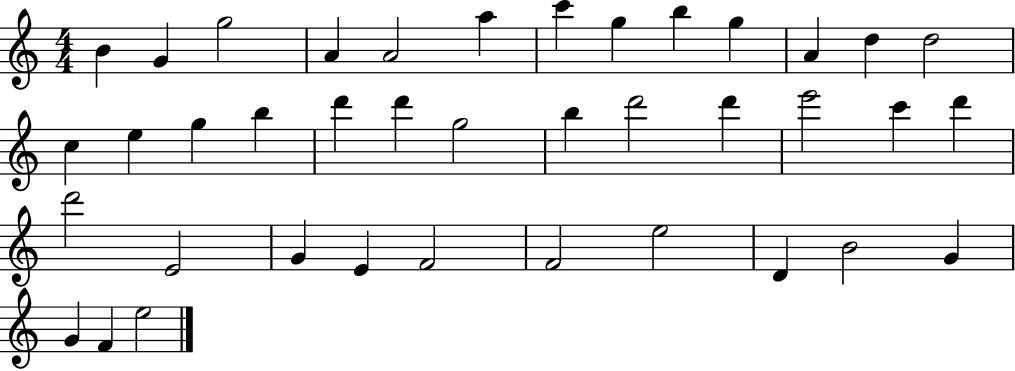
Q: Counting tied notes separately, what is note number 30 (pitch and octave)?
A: E4